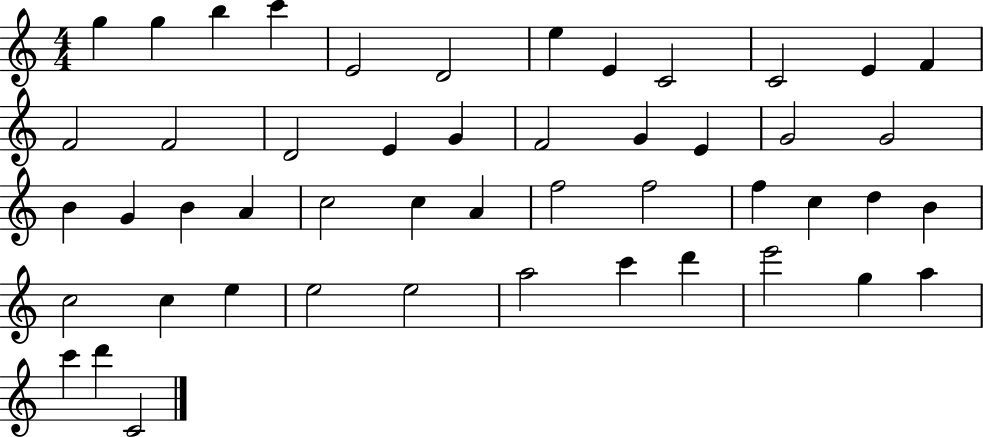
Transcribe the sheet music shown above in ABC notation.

X:1
T:
M:4/4
L:1/8
K:C
g2 g2 b2 c'2 | E4 D4 | e2 E2 C4 | C4 E2 F2 |
F4 F4 | D4 E2 G2 | F4 G2 E2 | G4 G4 |
B2 G2 B2 A2 | c4 c2 A2 | f4 f4 | f2 c2 d2 B2 |
c4 c2 e2 | e4 e4 | a4 c'2 d'2 | e'4 g2 a2 |
c'2 d'2 C4 |]